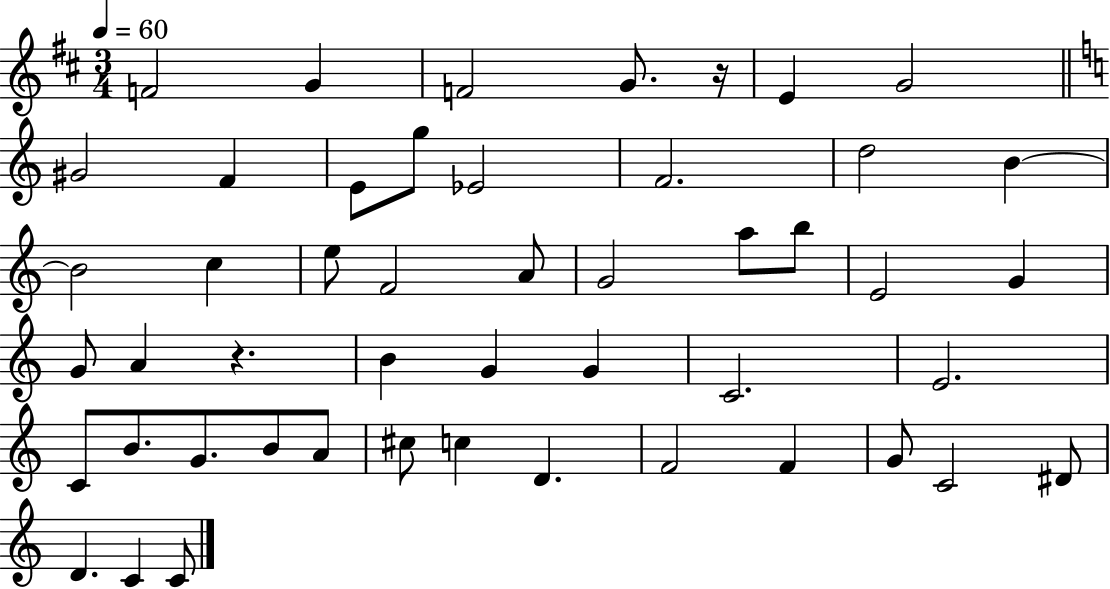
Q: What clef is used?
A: treble